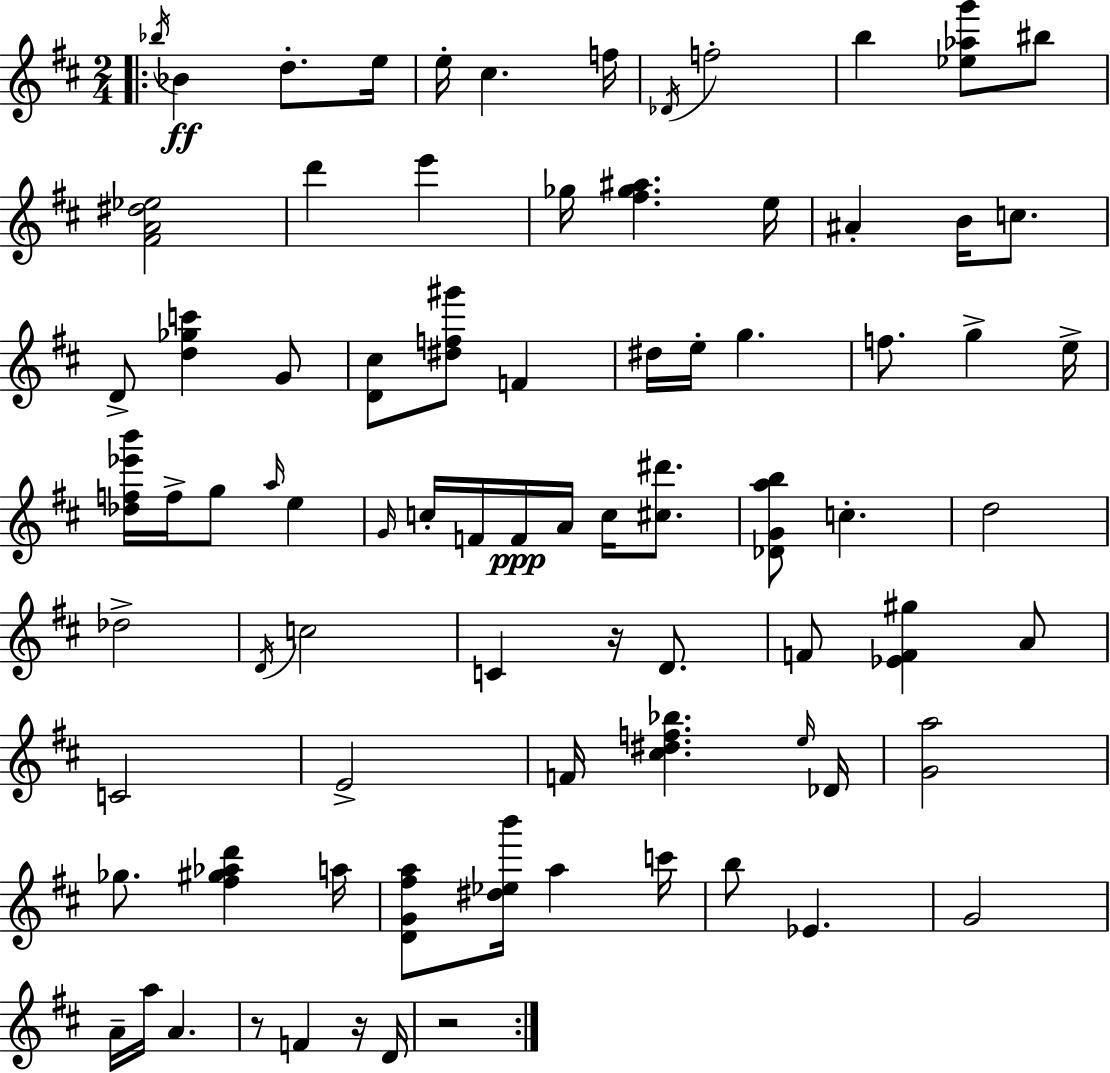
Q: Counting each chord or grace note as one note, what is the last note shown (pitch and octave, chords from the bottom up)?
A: D4